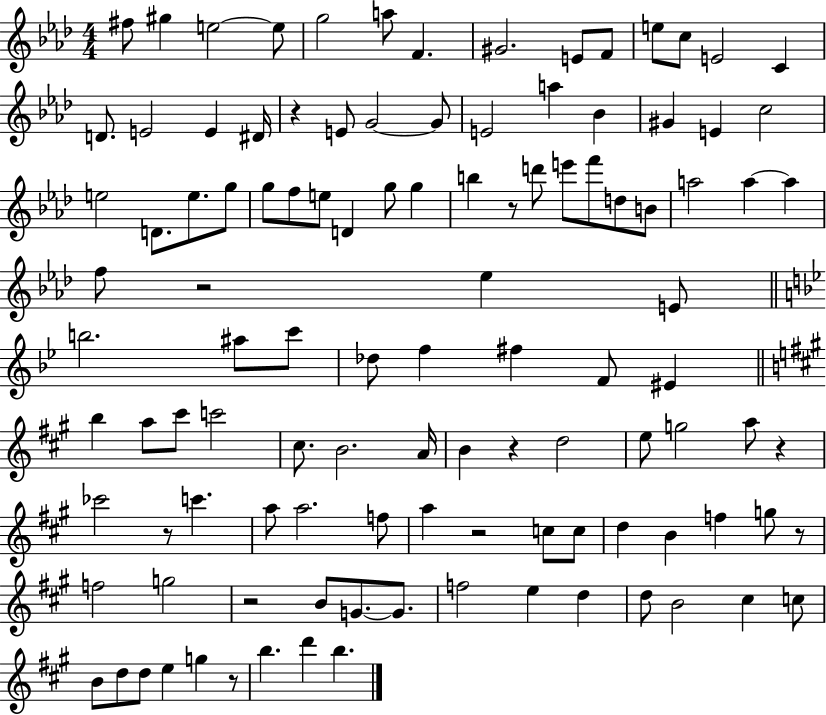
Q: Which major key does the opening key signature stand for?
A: Ab major